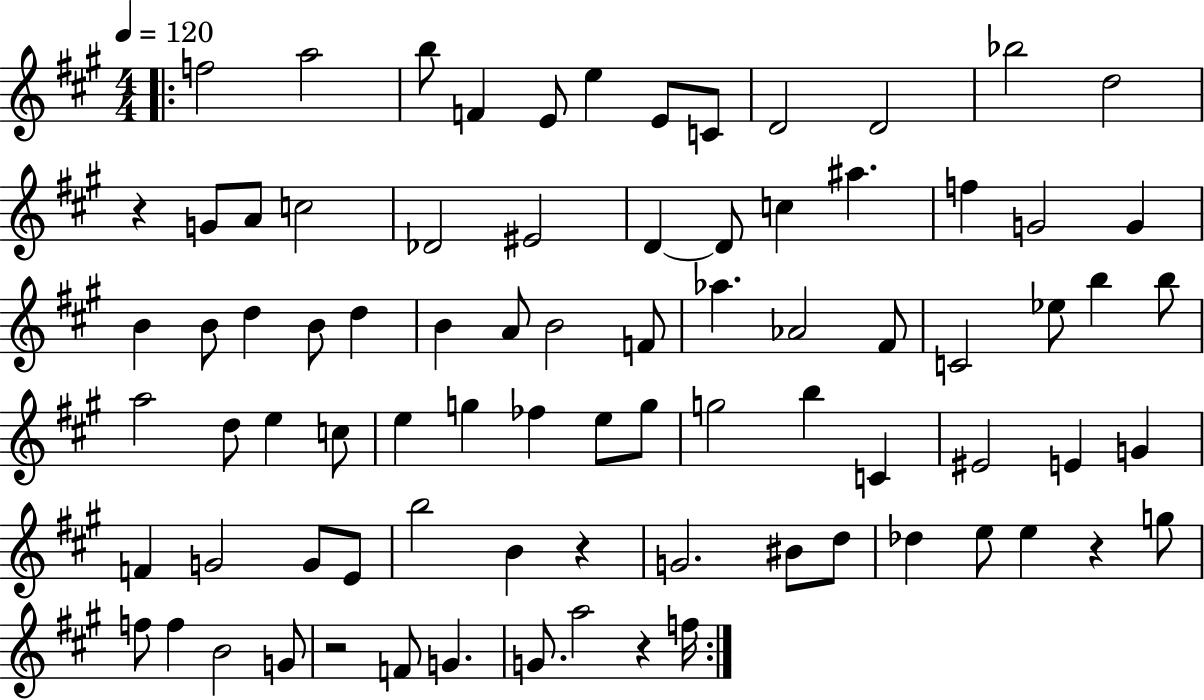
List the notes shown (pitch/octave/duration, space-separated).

F5/h A5/h B5/e F4/q E4/e E5/q E4/e C4/e D4/h D4/h Bb5/h D5/h R/q G4/e A4/e C5/h Db4/h E#4/h D4/q D4/e C5/q A#5/q. F5/q G4/h G4/q B4/q B4/e D5/q B4/e D5/q B4/q A4/e B4/h F4/e Ab5/q. Ab4/h F#4/e C4/h Eb5/e B5/q B5/e A5/h D5/e E5/q C5/e E5/q G5/q Fb5/q E5/e G5/e G5/h B5/q C4/q E#4/h E4/q G4/q F4/q G4/h G4/e E4/e B5/h B4/q R/q G4/h. B#4/e D5/e Db5/q E5/e E5/q R/q G5/e F5/e F5/q B4/h G4/e R/h F4/e G4/q. G4/e. A5/h R/q F5/s